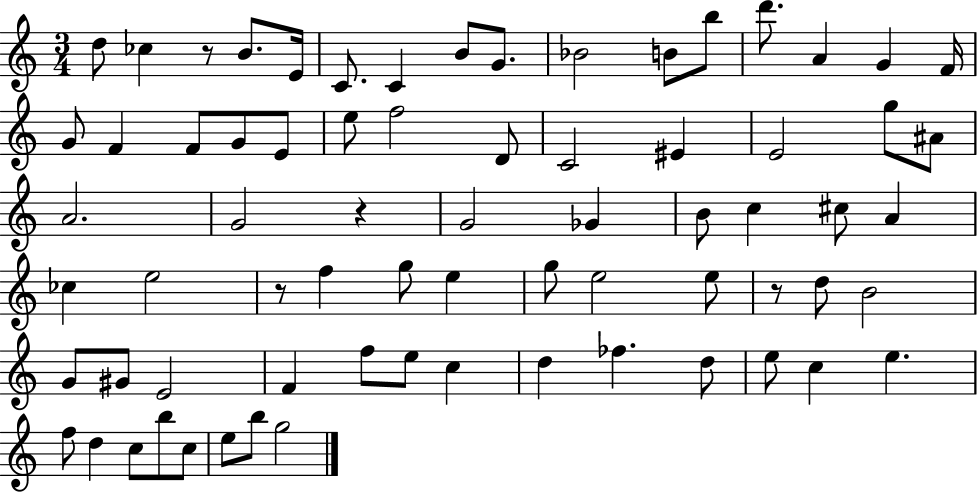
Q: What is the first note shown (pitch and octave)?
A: D5